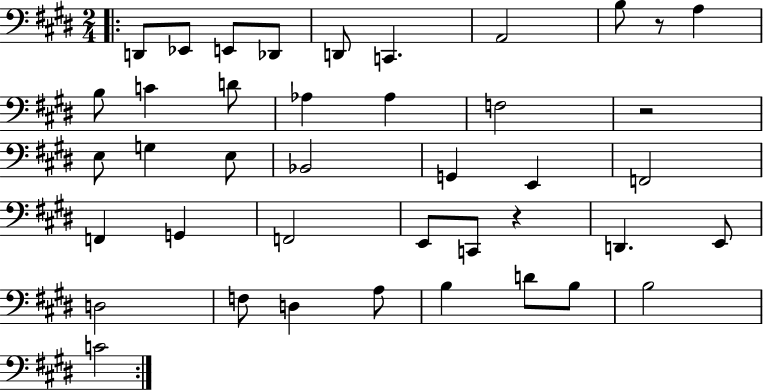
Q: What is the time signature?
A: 2/4